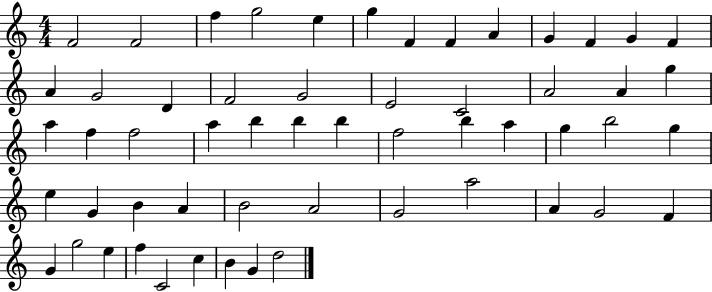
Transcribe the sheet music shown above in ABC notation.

X:1
T:
M:4/4
L:1/8
K:C
F4 F4 | f2 g4 e2 | g2 F2 F2 A2 | G2 F2 G2 F2 |
A2 G4 D2 | F4 G4 | E4 C4 | A4 A2 g2 |
a2 f2 f4 | a2 b2 b2 b2 | f4 b2 a2 | g2 b4 g2 |
e2 G2 B2 A2 | B4 A4 | G4 a4 | A2 G4 F2 |
G2 g4 e2 | f2 C4 c2 | B2 G2 d4 |]